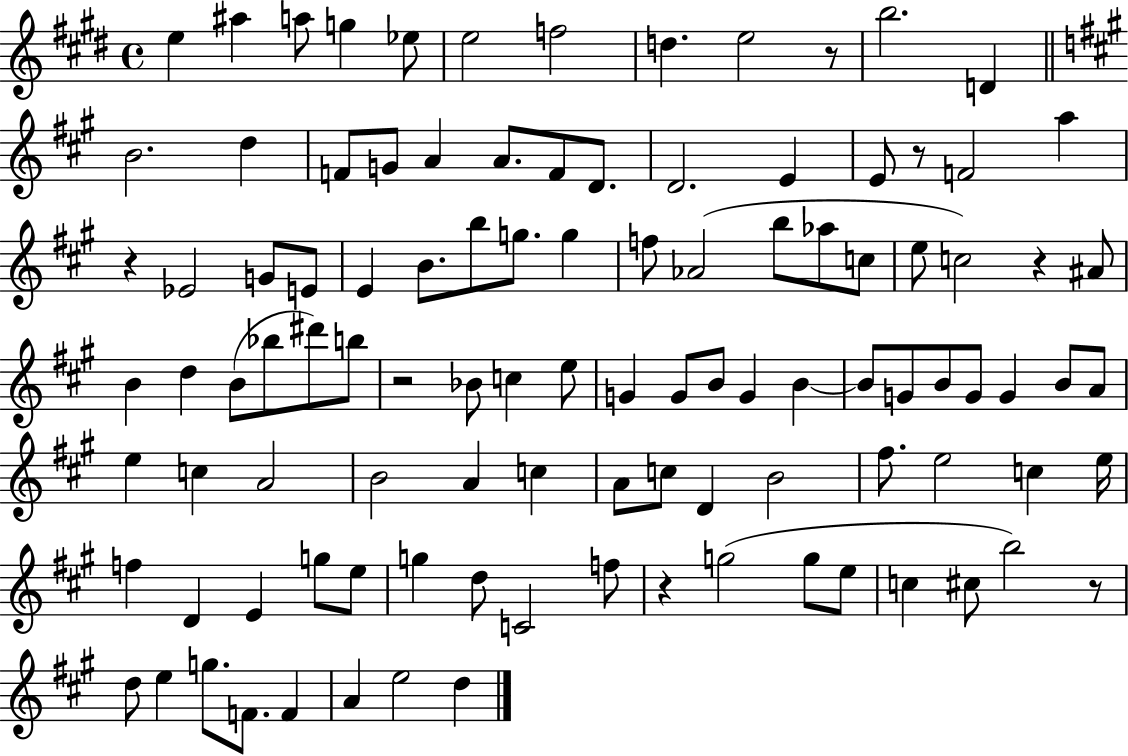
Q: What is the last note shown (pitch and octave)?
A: D5